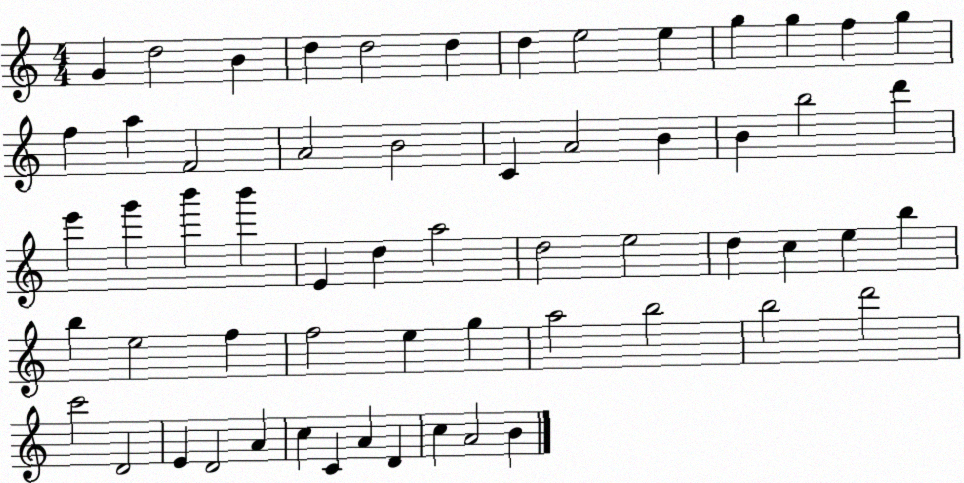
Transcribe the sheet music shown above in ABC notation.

X:1
T:
M:4/4
L:1/8
K:C
G2 d4 B2 | d2 d4 d2 | d2 e4 e2 | g2 g2 f2 g2 |
f2 a2 F4 | A4 B4 | C2 A4 B2 | B2 b4 d'2 |
e'2 g'2 b'2 b'2 | E2 d2 a4 | d4 e4 | d2 c2 e2 b2 |
b2 e4 f2 | f4 e2 g2 | a4 b4 | b4 d'4 |
c'4 D4 | E2 D4 A2 | c2 C2 A2 D2 | c2 A4 B2 |]